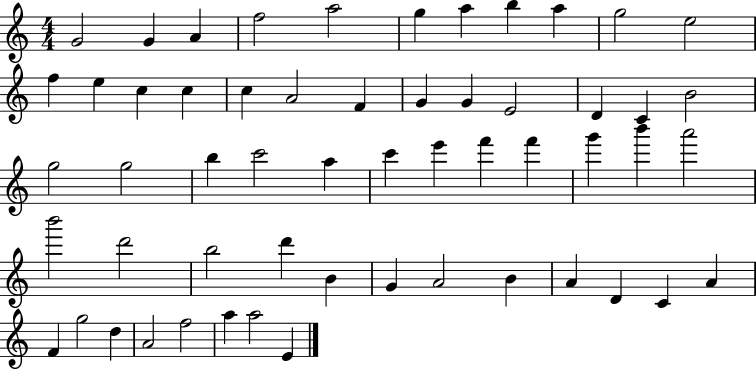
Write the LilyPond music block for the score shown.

{
  \clef treble
  \numericTimeSignature
  \time 4/4
  \key c \major
  g'2 g'4 a'4 | f''2 a''2 | g''4 a''4 b''4 a''4 | g''2 e''2 | \break f''4 e''4 c''4 c''4 | c''4 a'2 f'4 | g'4 g'4 e'2 | d'4 c'4 b'2 | \break g''2 g''2 | b''4 c'''2 a''4 | c'''4 e'''4 f'''4 f'''4 | g'''4 b'''4 a'''2 | \break b'''2 d'''2 | b''2 d'''4 b'4 | g'4 a'2 b'4 | a'4 d'4 c'4 a'4 | \break f'4 g''2 d''4 | a'2 f''2 | a''4 a''2 e'4 | \bar "|."
}